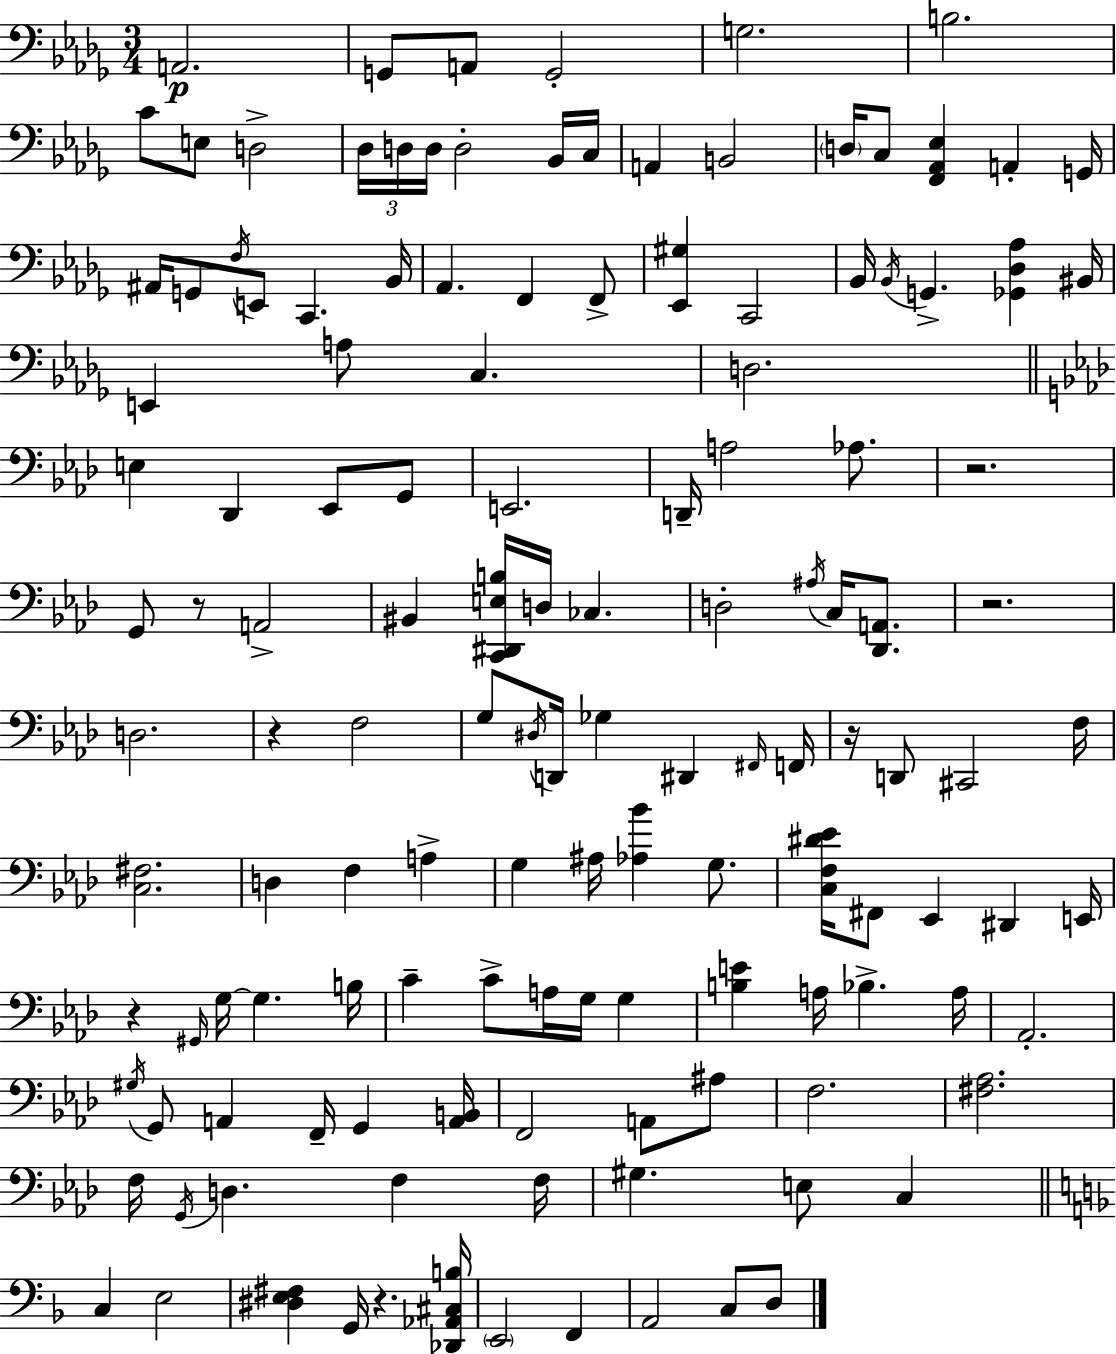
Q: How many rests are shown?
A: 7